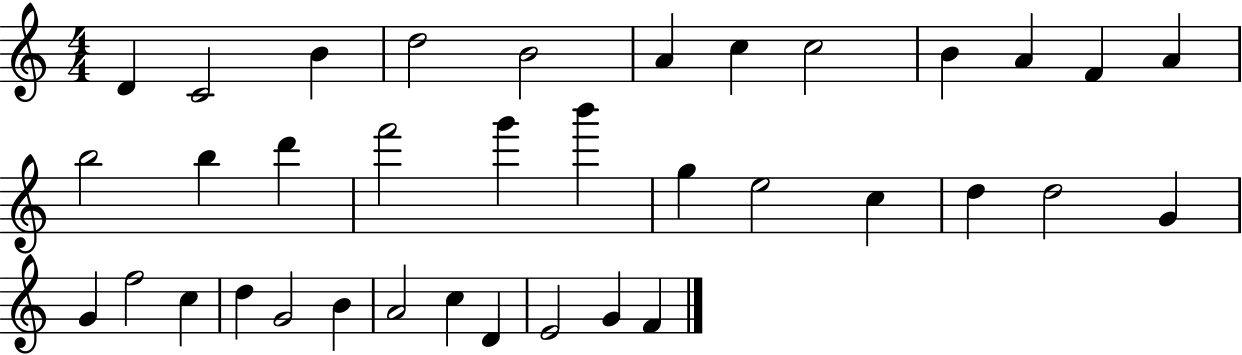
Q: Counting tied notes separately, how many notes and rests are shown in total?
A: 36